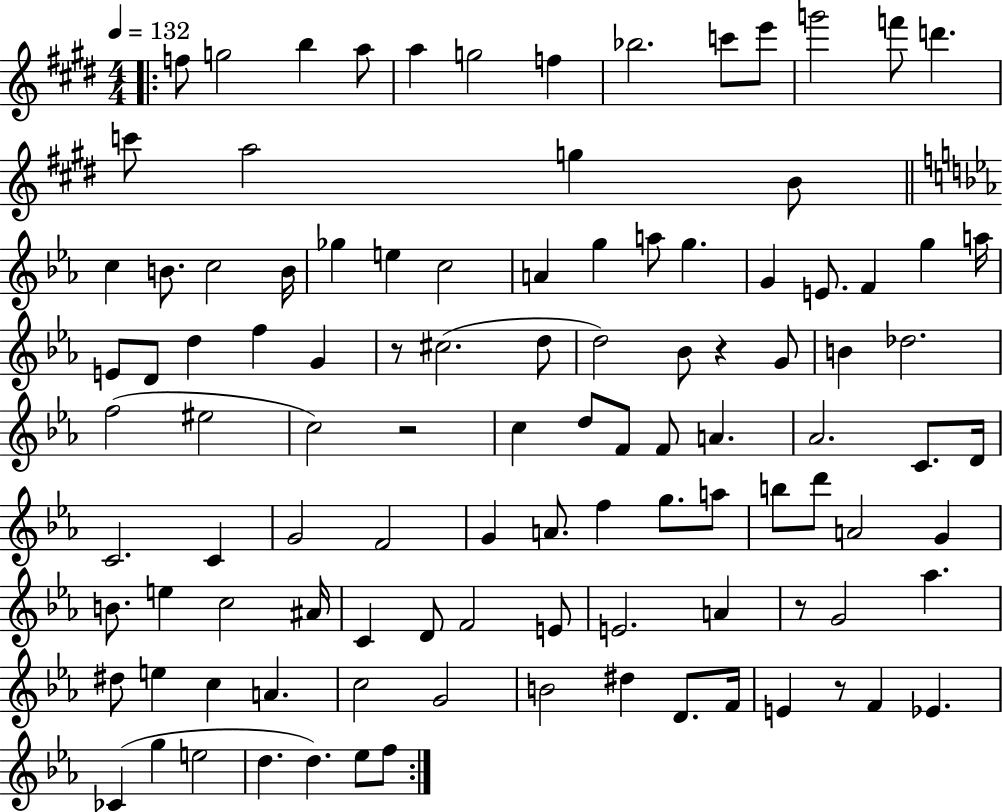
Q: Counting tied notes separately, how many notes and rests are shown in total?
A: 106